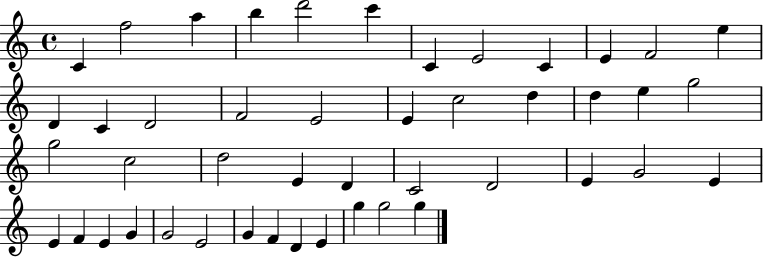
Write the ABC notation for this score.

X:1
T:
M:C
L:1/8
K:C
C2 f4 a2 | b2 d'4 c'2 | C2 E4 C2 | E2 F4 e2 |
D2 C2 D4 | F4 E4 | E2 c4 d2 | d2 e2 g4 |
g4 c4 | d4 E2 D2 | C4 D4 | E2 G4 E2 |
E2 F2 E2 G2 | G4 E4 | G2 F2 D2 E2 | g2 g4 g2 |]